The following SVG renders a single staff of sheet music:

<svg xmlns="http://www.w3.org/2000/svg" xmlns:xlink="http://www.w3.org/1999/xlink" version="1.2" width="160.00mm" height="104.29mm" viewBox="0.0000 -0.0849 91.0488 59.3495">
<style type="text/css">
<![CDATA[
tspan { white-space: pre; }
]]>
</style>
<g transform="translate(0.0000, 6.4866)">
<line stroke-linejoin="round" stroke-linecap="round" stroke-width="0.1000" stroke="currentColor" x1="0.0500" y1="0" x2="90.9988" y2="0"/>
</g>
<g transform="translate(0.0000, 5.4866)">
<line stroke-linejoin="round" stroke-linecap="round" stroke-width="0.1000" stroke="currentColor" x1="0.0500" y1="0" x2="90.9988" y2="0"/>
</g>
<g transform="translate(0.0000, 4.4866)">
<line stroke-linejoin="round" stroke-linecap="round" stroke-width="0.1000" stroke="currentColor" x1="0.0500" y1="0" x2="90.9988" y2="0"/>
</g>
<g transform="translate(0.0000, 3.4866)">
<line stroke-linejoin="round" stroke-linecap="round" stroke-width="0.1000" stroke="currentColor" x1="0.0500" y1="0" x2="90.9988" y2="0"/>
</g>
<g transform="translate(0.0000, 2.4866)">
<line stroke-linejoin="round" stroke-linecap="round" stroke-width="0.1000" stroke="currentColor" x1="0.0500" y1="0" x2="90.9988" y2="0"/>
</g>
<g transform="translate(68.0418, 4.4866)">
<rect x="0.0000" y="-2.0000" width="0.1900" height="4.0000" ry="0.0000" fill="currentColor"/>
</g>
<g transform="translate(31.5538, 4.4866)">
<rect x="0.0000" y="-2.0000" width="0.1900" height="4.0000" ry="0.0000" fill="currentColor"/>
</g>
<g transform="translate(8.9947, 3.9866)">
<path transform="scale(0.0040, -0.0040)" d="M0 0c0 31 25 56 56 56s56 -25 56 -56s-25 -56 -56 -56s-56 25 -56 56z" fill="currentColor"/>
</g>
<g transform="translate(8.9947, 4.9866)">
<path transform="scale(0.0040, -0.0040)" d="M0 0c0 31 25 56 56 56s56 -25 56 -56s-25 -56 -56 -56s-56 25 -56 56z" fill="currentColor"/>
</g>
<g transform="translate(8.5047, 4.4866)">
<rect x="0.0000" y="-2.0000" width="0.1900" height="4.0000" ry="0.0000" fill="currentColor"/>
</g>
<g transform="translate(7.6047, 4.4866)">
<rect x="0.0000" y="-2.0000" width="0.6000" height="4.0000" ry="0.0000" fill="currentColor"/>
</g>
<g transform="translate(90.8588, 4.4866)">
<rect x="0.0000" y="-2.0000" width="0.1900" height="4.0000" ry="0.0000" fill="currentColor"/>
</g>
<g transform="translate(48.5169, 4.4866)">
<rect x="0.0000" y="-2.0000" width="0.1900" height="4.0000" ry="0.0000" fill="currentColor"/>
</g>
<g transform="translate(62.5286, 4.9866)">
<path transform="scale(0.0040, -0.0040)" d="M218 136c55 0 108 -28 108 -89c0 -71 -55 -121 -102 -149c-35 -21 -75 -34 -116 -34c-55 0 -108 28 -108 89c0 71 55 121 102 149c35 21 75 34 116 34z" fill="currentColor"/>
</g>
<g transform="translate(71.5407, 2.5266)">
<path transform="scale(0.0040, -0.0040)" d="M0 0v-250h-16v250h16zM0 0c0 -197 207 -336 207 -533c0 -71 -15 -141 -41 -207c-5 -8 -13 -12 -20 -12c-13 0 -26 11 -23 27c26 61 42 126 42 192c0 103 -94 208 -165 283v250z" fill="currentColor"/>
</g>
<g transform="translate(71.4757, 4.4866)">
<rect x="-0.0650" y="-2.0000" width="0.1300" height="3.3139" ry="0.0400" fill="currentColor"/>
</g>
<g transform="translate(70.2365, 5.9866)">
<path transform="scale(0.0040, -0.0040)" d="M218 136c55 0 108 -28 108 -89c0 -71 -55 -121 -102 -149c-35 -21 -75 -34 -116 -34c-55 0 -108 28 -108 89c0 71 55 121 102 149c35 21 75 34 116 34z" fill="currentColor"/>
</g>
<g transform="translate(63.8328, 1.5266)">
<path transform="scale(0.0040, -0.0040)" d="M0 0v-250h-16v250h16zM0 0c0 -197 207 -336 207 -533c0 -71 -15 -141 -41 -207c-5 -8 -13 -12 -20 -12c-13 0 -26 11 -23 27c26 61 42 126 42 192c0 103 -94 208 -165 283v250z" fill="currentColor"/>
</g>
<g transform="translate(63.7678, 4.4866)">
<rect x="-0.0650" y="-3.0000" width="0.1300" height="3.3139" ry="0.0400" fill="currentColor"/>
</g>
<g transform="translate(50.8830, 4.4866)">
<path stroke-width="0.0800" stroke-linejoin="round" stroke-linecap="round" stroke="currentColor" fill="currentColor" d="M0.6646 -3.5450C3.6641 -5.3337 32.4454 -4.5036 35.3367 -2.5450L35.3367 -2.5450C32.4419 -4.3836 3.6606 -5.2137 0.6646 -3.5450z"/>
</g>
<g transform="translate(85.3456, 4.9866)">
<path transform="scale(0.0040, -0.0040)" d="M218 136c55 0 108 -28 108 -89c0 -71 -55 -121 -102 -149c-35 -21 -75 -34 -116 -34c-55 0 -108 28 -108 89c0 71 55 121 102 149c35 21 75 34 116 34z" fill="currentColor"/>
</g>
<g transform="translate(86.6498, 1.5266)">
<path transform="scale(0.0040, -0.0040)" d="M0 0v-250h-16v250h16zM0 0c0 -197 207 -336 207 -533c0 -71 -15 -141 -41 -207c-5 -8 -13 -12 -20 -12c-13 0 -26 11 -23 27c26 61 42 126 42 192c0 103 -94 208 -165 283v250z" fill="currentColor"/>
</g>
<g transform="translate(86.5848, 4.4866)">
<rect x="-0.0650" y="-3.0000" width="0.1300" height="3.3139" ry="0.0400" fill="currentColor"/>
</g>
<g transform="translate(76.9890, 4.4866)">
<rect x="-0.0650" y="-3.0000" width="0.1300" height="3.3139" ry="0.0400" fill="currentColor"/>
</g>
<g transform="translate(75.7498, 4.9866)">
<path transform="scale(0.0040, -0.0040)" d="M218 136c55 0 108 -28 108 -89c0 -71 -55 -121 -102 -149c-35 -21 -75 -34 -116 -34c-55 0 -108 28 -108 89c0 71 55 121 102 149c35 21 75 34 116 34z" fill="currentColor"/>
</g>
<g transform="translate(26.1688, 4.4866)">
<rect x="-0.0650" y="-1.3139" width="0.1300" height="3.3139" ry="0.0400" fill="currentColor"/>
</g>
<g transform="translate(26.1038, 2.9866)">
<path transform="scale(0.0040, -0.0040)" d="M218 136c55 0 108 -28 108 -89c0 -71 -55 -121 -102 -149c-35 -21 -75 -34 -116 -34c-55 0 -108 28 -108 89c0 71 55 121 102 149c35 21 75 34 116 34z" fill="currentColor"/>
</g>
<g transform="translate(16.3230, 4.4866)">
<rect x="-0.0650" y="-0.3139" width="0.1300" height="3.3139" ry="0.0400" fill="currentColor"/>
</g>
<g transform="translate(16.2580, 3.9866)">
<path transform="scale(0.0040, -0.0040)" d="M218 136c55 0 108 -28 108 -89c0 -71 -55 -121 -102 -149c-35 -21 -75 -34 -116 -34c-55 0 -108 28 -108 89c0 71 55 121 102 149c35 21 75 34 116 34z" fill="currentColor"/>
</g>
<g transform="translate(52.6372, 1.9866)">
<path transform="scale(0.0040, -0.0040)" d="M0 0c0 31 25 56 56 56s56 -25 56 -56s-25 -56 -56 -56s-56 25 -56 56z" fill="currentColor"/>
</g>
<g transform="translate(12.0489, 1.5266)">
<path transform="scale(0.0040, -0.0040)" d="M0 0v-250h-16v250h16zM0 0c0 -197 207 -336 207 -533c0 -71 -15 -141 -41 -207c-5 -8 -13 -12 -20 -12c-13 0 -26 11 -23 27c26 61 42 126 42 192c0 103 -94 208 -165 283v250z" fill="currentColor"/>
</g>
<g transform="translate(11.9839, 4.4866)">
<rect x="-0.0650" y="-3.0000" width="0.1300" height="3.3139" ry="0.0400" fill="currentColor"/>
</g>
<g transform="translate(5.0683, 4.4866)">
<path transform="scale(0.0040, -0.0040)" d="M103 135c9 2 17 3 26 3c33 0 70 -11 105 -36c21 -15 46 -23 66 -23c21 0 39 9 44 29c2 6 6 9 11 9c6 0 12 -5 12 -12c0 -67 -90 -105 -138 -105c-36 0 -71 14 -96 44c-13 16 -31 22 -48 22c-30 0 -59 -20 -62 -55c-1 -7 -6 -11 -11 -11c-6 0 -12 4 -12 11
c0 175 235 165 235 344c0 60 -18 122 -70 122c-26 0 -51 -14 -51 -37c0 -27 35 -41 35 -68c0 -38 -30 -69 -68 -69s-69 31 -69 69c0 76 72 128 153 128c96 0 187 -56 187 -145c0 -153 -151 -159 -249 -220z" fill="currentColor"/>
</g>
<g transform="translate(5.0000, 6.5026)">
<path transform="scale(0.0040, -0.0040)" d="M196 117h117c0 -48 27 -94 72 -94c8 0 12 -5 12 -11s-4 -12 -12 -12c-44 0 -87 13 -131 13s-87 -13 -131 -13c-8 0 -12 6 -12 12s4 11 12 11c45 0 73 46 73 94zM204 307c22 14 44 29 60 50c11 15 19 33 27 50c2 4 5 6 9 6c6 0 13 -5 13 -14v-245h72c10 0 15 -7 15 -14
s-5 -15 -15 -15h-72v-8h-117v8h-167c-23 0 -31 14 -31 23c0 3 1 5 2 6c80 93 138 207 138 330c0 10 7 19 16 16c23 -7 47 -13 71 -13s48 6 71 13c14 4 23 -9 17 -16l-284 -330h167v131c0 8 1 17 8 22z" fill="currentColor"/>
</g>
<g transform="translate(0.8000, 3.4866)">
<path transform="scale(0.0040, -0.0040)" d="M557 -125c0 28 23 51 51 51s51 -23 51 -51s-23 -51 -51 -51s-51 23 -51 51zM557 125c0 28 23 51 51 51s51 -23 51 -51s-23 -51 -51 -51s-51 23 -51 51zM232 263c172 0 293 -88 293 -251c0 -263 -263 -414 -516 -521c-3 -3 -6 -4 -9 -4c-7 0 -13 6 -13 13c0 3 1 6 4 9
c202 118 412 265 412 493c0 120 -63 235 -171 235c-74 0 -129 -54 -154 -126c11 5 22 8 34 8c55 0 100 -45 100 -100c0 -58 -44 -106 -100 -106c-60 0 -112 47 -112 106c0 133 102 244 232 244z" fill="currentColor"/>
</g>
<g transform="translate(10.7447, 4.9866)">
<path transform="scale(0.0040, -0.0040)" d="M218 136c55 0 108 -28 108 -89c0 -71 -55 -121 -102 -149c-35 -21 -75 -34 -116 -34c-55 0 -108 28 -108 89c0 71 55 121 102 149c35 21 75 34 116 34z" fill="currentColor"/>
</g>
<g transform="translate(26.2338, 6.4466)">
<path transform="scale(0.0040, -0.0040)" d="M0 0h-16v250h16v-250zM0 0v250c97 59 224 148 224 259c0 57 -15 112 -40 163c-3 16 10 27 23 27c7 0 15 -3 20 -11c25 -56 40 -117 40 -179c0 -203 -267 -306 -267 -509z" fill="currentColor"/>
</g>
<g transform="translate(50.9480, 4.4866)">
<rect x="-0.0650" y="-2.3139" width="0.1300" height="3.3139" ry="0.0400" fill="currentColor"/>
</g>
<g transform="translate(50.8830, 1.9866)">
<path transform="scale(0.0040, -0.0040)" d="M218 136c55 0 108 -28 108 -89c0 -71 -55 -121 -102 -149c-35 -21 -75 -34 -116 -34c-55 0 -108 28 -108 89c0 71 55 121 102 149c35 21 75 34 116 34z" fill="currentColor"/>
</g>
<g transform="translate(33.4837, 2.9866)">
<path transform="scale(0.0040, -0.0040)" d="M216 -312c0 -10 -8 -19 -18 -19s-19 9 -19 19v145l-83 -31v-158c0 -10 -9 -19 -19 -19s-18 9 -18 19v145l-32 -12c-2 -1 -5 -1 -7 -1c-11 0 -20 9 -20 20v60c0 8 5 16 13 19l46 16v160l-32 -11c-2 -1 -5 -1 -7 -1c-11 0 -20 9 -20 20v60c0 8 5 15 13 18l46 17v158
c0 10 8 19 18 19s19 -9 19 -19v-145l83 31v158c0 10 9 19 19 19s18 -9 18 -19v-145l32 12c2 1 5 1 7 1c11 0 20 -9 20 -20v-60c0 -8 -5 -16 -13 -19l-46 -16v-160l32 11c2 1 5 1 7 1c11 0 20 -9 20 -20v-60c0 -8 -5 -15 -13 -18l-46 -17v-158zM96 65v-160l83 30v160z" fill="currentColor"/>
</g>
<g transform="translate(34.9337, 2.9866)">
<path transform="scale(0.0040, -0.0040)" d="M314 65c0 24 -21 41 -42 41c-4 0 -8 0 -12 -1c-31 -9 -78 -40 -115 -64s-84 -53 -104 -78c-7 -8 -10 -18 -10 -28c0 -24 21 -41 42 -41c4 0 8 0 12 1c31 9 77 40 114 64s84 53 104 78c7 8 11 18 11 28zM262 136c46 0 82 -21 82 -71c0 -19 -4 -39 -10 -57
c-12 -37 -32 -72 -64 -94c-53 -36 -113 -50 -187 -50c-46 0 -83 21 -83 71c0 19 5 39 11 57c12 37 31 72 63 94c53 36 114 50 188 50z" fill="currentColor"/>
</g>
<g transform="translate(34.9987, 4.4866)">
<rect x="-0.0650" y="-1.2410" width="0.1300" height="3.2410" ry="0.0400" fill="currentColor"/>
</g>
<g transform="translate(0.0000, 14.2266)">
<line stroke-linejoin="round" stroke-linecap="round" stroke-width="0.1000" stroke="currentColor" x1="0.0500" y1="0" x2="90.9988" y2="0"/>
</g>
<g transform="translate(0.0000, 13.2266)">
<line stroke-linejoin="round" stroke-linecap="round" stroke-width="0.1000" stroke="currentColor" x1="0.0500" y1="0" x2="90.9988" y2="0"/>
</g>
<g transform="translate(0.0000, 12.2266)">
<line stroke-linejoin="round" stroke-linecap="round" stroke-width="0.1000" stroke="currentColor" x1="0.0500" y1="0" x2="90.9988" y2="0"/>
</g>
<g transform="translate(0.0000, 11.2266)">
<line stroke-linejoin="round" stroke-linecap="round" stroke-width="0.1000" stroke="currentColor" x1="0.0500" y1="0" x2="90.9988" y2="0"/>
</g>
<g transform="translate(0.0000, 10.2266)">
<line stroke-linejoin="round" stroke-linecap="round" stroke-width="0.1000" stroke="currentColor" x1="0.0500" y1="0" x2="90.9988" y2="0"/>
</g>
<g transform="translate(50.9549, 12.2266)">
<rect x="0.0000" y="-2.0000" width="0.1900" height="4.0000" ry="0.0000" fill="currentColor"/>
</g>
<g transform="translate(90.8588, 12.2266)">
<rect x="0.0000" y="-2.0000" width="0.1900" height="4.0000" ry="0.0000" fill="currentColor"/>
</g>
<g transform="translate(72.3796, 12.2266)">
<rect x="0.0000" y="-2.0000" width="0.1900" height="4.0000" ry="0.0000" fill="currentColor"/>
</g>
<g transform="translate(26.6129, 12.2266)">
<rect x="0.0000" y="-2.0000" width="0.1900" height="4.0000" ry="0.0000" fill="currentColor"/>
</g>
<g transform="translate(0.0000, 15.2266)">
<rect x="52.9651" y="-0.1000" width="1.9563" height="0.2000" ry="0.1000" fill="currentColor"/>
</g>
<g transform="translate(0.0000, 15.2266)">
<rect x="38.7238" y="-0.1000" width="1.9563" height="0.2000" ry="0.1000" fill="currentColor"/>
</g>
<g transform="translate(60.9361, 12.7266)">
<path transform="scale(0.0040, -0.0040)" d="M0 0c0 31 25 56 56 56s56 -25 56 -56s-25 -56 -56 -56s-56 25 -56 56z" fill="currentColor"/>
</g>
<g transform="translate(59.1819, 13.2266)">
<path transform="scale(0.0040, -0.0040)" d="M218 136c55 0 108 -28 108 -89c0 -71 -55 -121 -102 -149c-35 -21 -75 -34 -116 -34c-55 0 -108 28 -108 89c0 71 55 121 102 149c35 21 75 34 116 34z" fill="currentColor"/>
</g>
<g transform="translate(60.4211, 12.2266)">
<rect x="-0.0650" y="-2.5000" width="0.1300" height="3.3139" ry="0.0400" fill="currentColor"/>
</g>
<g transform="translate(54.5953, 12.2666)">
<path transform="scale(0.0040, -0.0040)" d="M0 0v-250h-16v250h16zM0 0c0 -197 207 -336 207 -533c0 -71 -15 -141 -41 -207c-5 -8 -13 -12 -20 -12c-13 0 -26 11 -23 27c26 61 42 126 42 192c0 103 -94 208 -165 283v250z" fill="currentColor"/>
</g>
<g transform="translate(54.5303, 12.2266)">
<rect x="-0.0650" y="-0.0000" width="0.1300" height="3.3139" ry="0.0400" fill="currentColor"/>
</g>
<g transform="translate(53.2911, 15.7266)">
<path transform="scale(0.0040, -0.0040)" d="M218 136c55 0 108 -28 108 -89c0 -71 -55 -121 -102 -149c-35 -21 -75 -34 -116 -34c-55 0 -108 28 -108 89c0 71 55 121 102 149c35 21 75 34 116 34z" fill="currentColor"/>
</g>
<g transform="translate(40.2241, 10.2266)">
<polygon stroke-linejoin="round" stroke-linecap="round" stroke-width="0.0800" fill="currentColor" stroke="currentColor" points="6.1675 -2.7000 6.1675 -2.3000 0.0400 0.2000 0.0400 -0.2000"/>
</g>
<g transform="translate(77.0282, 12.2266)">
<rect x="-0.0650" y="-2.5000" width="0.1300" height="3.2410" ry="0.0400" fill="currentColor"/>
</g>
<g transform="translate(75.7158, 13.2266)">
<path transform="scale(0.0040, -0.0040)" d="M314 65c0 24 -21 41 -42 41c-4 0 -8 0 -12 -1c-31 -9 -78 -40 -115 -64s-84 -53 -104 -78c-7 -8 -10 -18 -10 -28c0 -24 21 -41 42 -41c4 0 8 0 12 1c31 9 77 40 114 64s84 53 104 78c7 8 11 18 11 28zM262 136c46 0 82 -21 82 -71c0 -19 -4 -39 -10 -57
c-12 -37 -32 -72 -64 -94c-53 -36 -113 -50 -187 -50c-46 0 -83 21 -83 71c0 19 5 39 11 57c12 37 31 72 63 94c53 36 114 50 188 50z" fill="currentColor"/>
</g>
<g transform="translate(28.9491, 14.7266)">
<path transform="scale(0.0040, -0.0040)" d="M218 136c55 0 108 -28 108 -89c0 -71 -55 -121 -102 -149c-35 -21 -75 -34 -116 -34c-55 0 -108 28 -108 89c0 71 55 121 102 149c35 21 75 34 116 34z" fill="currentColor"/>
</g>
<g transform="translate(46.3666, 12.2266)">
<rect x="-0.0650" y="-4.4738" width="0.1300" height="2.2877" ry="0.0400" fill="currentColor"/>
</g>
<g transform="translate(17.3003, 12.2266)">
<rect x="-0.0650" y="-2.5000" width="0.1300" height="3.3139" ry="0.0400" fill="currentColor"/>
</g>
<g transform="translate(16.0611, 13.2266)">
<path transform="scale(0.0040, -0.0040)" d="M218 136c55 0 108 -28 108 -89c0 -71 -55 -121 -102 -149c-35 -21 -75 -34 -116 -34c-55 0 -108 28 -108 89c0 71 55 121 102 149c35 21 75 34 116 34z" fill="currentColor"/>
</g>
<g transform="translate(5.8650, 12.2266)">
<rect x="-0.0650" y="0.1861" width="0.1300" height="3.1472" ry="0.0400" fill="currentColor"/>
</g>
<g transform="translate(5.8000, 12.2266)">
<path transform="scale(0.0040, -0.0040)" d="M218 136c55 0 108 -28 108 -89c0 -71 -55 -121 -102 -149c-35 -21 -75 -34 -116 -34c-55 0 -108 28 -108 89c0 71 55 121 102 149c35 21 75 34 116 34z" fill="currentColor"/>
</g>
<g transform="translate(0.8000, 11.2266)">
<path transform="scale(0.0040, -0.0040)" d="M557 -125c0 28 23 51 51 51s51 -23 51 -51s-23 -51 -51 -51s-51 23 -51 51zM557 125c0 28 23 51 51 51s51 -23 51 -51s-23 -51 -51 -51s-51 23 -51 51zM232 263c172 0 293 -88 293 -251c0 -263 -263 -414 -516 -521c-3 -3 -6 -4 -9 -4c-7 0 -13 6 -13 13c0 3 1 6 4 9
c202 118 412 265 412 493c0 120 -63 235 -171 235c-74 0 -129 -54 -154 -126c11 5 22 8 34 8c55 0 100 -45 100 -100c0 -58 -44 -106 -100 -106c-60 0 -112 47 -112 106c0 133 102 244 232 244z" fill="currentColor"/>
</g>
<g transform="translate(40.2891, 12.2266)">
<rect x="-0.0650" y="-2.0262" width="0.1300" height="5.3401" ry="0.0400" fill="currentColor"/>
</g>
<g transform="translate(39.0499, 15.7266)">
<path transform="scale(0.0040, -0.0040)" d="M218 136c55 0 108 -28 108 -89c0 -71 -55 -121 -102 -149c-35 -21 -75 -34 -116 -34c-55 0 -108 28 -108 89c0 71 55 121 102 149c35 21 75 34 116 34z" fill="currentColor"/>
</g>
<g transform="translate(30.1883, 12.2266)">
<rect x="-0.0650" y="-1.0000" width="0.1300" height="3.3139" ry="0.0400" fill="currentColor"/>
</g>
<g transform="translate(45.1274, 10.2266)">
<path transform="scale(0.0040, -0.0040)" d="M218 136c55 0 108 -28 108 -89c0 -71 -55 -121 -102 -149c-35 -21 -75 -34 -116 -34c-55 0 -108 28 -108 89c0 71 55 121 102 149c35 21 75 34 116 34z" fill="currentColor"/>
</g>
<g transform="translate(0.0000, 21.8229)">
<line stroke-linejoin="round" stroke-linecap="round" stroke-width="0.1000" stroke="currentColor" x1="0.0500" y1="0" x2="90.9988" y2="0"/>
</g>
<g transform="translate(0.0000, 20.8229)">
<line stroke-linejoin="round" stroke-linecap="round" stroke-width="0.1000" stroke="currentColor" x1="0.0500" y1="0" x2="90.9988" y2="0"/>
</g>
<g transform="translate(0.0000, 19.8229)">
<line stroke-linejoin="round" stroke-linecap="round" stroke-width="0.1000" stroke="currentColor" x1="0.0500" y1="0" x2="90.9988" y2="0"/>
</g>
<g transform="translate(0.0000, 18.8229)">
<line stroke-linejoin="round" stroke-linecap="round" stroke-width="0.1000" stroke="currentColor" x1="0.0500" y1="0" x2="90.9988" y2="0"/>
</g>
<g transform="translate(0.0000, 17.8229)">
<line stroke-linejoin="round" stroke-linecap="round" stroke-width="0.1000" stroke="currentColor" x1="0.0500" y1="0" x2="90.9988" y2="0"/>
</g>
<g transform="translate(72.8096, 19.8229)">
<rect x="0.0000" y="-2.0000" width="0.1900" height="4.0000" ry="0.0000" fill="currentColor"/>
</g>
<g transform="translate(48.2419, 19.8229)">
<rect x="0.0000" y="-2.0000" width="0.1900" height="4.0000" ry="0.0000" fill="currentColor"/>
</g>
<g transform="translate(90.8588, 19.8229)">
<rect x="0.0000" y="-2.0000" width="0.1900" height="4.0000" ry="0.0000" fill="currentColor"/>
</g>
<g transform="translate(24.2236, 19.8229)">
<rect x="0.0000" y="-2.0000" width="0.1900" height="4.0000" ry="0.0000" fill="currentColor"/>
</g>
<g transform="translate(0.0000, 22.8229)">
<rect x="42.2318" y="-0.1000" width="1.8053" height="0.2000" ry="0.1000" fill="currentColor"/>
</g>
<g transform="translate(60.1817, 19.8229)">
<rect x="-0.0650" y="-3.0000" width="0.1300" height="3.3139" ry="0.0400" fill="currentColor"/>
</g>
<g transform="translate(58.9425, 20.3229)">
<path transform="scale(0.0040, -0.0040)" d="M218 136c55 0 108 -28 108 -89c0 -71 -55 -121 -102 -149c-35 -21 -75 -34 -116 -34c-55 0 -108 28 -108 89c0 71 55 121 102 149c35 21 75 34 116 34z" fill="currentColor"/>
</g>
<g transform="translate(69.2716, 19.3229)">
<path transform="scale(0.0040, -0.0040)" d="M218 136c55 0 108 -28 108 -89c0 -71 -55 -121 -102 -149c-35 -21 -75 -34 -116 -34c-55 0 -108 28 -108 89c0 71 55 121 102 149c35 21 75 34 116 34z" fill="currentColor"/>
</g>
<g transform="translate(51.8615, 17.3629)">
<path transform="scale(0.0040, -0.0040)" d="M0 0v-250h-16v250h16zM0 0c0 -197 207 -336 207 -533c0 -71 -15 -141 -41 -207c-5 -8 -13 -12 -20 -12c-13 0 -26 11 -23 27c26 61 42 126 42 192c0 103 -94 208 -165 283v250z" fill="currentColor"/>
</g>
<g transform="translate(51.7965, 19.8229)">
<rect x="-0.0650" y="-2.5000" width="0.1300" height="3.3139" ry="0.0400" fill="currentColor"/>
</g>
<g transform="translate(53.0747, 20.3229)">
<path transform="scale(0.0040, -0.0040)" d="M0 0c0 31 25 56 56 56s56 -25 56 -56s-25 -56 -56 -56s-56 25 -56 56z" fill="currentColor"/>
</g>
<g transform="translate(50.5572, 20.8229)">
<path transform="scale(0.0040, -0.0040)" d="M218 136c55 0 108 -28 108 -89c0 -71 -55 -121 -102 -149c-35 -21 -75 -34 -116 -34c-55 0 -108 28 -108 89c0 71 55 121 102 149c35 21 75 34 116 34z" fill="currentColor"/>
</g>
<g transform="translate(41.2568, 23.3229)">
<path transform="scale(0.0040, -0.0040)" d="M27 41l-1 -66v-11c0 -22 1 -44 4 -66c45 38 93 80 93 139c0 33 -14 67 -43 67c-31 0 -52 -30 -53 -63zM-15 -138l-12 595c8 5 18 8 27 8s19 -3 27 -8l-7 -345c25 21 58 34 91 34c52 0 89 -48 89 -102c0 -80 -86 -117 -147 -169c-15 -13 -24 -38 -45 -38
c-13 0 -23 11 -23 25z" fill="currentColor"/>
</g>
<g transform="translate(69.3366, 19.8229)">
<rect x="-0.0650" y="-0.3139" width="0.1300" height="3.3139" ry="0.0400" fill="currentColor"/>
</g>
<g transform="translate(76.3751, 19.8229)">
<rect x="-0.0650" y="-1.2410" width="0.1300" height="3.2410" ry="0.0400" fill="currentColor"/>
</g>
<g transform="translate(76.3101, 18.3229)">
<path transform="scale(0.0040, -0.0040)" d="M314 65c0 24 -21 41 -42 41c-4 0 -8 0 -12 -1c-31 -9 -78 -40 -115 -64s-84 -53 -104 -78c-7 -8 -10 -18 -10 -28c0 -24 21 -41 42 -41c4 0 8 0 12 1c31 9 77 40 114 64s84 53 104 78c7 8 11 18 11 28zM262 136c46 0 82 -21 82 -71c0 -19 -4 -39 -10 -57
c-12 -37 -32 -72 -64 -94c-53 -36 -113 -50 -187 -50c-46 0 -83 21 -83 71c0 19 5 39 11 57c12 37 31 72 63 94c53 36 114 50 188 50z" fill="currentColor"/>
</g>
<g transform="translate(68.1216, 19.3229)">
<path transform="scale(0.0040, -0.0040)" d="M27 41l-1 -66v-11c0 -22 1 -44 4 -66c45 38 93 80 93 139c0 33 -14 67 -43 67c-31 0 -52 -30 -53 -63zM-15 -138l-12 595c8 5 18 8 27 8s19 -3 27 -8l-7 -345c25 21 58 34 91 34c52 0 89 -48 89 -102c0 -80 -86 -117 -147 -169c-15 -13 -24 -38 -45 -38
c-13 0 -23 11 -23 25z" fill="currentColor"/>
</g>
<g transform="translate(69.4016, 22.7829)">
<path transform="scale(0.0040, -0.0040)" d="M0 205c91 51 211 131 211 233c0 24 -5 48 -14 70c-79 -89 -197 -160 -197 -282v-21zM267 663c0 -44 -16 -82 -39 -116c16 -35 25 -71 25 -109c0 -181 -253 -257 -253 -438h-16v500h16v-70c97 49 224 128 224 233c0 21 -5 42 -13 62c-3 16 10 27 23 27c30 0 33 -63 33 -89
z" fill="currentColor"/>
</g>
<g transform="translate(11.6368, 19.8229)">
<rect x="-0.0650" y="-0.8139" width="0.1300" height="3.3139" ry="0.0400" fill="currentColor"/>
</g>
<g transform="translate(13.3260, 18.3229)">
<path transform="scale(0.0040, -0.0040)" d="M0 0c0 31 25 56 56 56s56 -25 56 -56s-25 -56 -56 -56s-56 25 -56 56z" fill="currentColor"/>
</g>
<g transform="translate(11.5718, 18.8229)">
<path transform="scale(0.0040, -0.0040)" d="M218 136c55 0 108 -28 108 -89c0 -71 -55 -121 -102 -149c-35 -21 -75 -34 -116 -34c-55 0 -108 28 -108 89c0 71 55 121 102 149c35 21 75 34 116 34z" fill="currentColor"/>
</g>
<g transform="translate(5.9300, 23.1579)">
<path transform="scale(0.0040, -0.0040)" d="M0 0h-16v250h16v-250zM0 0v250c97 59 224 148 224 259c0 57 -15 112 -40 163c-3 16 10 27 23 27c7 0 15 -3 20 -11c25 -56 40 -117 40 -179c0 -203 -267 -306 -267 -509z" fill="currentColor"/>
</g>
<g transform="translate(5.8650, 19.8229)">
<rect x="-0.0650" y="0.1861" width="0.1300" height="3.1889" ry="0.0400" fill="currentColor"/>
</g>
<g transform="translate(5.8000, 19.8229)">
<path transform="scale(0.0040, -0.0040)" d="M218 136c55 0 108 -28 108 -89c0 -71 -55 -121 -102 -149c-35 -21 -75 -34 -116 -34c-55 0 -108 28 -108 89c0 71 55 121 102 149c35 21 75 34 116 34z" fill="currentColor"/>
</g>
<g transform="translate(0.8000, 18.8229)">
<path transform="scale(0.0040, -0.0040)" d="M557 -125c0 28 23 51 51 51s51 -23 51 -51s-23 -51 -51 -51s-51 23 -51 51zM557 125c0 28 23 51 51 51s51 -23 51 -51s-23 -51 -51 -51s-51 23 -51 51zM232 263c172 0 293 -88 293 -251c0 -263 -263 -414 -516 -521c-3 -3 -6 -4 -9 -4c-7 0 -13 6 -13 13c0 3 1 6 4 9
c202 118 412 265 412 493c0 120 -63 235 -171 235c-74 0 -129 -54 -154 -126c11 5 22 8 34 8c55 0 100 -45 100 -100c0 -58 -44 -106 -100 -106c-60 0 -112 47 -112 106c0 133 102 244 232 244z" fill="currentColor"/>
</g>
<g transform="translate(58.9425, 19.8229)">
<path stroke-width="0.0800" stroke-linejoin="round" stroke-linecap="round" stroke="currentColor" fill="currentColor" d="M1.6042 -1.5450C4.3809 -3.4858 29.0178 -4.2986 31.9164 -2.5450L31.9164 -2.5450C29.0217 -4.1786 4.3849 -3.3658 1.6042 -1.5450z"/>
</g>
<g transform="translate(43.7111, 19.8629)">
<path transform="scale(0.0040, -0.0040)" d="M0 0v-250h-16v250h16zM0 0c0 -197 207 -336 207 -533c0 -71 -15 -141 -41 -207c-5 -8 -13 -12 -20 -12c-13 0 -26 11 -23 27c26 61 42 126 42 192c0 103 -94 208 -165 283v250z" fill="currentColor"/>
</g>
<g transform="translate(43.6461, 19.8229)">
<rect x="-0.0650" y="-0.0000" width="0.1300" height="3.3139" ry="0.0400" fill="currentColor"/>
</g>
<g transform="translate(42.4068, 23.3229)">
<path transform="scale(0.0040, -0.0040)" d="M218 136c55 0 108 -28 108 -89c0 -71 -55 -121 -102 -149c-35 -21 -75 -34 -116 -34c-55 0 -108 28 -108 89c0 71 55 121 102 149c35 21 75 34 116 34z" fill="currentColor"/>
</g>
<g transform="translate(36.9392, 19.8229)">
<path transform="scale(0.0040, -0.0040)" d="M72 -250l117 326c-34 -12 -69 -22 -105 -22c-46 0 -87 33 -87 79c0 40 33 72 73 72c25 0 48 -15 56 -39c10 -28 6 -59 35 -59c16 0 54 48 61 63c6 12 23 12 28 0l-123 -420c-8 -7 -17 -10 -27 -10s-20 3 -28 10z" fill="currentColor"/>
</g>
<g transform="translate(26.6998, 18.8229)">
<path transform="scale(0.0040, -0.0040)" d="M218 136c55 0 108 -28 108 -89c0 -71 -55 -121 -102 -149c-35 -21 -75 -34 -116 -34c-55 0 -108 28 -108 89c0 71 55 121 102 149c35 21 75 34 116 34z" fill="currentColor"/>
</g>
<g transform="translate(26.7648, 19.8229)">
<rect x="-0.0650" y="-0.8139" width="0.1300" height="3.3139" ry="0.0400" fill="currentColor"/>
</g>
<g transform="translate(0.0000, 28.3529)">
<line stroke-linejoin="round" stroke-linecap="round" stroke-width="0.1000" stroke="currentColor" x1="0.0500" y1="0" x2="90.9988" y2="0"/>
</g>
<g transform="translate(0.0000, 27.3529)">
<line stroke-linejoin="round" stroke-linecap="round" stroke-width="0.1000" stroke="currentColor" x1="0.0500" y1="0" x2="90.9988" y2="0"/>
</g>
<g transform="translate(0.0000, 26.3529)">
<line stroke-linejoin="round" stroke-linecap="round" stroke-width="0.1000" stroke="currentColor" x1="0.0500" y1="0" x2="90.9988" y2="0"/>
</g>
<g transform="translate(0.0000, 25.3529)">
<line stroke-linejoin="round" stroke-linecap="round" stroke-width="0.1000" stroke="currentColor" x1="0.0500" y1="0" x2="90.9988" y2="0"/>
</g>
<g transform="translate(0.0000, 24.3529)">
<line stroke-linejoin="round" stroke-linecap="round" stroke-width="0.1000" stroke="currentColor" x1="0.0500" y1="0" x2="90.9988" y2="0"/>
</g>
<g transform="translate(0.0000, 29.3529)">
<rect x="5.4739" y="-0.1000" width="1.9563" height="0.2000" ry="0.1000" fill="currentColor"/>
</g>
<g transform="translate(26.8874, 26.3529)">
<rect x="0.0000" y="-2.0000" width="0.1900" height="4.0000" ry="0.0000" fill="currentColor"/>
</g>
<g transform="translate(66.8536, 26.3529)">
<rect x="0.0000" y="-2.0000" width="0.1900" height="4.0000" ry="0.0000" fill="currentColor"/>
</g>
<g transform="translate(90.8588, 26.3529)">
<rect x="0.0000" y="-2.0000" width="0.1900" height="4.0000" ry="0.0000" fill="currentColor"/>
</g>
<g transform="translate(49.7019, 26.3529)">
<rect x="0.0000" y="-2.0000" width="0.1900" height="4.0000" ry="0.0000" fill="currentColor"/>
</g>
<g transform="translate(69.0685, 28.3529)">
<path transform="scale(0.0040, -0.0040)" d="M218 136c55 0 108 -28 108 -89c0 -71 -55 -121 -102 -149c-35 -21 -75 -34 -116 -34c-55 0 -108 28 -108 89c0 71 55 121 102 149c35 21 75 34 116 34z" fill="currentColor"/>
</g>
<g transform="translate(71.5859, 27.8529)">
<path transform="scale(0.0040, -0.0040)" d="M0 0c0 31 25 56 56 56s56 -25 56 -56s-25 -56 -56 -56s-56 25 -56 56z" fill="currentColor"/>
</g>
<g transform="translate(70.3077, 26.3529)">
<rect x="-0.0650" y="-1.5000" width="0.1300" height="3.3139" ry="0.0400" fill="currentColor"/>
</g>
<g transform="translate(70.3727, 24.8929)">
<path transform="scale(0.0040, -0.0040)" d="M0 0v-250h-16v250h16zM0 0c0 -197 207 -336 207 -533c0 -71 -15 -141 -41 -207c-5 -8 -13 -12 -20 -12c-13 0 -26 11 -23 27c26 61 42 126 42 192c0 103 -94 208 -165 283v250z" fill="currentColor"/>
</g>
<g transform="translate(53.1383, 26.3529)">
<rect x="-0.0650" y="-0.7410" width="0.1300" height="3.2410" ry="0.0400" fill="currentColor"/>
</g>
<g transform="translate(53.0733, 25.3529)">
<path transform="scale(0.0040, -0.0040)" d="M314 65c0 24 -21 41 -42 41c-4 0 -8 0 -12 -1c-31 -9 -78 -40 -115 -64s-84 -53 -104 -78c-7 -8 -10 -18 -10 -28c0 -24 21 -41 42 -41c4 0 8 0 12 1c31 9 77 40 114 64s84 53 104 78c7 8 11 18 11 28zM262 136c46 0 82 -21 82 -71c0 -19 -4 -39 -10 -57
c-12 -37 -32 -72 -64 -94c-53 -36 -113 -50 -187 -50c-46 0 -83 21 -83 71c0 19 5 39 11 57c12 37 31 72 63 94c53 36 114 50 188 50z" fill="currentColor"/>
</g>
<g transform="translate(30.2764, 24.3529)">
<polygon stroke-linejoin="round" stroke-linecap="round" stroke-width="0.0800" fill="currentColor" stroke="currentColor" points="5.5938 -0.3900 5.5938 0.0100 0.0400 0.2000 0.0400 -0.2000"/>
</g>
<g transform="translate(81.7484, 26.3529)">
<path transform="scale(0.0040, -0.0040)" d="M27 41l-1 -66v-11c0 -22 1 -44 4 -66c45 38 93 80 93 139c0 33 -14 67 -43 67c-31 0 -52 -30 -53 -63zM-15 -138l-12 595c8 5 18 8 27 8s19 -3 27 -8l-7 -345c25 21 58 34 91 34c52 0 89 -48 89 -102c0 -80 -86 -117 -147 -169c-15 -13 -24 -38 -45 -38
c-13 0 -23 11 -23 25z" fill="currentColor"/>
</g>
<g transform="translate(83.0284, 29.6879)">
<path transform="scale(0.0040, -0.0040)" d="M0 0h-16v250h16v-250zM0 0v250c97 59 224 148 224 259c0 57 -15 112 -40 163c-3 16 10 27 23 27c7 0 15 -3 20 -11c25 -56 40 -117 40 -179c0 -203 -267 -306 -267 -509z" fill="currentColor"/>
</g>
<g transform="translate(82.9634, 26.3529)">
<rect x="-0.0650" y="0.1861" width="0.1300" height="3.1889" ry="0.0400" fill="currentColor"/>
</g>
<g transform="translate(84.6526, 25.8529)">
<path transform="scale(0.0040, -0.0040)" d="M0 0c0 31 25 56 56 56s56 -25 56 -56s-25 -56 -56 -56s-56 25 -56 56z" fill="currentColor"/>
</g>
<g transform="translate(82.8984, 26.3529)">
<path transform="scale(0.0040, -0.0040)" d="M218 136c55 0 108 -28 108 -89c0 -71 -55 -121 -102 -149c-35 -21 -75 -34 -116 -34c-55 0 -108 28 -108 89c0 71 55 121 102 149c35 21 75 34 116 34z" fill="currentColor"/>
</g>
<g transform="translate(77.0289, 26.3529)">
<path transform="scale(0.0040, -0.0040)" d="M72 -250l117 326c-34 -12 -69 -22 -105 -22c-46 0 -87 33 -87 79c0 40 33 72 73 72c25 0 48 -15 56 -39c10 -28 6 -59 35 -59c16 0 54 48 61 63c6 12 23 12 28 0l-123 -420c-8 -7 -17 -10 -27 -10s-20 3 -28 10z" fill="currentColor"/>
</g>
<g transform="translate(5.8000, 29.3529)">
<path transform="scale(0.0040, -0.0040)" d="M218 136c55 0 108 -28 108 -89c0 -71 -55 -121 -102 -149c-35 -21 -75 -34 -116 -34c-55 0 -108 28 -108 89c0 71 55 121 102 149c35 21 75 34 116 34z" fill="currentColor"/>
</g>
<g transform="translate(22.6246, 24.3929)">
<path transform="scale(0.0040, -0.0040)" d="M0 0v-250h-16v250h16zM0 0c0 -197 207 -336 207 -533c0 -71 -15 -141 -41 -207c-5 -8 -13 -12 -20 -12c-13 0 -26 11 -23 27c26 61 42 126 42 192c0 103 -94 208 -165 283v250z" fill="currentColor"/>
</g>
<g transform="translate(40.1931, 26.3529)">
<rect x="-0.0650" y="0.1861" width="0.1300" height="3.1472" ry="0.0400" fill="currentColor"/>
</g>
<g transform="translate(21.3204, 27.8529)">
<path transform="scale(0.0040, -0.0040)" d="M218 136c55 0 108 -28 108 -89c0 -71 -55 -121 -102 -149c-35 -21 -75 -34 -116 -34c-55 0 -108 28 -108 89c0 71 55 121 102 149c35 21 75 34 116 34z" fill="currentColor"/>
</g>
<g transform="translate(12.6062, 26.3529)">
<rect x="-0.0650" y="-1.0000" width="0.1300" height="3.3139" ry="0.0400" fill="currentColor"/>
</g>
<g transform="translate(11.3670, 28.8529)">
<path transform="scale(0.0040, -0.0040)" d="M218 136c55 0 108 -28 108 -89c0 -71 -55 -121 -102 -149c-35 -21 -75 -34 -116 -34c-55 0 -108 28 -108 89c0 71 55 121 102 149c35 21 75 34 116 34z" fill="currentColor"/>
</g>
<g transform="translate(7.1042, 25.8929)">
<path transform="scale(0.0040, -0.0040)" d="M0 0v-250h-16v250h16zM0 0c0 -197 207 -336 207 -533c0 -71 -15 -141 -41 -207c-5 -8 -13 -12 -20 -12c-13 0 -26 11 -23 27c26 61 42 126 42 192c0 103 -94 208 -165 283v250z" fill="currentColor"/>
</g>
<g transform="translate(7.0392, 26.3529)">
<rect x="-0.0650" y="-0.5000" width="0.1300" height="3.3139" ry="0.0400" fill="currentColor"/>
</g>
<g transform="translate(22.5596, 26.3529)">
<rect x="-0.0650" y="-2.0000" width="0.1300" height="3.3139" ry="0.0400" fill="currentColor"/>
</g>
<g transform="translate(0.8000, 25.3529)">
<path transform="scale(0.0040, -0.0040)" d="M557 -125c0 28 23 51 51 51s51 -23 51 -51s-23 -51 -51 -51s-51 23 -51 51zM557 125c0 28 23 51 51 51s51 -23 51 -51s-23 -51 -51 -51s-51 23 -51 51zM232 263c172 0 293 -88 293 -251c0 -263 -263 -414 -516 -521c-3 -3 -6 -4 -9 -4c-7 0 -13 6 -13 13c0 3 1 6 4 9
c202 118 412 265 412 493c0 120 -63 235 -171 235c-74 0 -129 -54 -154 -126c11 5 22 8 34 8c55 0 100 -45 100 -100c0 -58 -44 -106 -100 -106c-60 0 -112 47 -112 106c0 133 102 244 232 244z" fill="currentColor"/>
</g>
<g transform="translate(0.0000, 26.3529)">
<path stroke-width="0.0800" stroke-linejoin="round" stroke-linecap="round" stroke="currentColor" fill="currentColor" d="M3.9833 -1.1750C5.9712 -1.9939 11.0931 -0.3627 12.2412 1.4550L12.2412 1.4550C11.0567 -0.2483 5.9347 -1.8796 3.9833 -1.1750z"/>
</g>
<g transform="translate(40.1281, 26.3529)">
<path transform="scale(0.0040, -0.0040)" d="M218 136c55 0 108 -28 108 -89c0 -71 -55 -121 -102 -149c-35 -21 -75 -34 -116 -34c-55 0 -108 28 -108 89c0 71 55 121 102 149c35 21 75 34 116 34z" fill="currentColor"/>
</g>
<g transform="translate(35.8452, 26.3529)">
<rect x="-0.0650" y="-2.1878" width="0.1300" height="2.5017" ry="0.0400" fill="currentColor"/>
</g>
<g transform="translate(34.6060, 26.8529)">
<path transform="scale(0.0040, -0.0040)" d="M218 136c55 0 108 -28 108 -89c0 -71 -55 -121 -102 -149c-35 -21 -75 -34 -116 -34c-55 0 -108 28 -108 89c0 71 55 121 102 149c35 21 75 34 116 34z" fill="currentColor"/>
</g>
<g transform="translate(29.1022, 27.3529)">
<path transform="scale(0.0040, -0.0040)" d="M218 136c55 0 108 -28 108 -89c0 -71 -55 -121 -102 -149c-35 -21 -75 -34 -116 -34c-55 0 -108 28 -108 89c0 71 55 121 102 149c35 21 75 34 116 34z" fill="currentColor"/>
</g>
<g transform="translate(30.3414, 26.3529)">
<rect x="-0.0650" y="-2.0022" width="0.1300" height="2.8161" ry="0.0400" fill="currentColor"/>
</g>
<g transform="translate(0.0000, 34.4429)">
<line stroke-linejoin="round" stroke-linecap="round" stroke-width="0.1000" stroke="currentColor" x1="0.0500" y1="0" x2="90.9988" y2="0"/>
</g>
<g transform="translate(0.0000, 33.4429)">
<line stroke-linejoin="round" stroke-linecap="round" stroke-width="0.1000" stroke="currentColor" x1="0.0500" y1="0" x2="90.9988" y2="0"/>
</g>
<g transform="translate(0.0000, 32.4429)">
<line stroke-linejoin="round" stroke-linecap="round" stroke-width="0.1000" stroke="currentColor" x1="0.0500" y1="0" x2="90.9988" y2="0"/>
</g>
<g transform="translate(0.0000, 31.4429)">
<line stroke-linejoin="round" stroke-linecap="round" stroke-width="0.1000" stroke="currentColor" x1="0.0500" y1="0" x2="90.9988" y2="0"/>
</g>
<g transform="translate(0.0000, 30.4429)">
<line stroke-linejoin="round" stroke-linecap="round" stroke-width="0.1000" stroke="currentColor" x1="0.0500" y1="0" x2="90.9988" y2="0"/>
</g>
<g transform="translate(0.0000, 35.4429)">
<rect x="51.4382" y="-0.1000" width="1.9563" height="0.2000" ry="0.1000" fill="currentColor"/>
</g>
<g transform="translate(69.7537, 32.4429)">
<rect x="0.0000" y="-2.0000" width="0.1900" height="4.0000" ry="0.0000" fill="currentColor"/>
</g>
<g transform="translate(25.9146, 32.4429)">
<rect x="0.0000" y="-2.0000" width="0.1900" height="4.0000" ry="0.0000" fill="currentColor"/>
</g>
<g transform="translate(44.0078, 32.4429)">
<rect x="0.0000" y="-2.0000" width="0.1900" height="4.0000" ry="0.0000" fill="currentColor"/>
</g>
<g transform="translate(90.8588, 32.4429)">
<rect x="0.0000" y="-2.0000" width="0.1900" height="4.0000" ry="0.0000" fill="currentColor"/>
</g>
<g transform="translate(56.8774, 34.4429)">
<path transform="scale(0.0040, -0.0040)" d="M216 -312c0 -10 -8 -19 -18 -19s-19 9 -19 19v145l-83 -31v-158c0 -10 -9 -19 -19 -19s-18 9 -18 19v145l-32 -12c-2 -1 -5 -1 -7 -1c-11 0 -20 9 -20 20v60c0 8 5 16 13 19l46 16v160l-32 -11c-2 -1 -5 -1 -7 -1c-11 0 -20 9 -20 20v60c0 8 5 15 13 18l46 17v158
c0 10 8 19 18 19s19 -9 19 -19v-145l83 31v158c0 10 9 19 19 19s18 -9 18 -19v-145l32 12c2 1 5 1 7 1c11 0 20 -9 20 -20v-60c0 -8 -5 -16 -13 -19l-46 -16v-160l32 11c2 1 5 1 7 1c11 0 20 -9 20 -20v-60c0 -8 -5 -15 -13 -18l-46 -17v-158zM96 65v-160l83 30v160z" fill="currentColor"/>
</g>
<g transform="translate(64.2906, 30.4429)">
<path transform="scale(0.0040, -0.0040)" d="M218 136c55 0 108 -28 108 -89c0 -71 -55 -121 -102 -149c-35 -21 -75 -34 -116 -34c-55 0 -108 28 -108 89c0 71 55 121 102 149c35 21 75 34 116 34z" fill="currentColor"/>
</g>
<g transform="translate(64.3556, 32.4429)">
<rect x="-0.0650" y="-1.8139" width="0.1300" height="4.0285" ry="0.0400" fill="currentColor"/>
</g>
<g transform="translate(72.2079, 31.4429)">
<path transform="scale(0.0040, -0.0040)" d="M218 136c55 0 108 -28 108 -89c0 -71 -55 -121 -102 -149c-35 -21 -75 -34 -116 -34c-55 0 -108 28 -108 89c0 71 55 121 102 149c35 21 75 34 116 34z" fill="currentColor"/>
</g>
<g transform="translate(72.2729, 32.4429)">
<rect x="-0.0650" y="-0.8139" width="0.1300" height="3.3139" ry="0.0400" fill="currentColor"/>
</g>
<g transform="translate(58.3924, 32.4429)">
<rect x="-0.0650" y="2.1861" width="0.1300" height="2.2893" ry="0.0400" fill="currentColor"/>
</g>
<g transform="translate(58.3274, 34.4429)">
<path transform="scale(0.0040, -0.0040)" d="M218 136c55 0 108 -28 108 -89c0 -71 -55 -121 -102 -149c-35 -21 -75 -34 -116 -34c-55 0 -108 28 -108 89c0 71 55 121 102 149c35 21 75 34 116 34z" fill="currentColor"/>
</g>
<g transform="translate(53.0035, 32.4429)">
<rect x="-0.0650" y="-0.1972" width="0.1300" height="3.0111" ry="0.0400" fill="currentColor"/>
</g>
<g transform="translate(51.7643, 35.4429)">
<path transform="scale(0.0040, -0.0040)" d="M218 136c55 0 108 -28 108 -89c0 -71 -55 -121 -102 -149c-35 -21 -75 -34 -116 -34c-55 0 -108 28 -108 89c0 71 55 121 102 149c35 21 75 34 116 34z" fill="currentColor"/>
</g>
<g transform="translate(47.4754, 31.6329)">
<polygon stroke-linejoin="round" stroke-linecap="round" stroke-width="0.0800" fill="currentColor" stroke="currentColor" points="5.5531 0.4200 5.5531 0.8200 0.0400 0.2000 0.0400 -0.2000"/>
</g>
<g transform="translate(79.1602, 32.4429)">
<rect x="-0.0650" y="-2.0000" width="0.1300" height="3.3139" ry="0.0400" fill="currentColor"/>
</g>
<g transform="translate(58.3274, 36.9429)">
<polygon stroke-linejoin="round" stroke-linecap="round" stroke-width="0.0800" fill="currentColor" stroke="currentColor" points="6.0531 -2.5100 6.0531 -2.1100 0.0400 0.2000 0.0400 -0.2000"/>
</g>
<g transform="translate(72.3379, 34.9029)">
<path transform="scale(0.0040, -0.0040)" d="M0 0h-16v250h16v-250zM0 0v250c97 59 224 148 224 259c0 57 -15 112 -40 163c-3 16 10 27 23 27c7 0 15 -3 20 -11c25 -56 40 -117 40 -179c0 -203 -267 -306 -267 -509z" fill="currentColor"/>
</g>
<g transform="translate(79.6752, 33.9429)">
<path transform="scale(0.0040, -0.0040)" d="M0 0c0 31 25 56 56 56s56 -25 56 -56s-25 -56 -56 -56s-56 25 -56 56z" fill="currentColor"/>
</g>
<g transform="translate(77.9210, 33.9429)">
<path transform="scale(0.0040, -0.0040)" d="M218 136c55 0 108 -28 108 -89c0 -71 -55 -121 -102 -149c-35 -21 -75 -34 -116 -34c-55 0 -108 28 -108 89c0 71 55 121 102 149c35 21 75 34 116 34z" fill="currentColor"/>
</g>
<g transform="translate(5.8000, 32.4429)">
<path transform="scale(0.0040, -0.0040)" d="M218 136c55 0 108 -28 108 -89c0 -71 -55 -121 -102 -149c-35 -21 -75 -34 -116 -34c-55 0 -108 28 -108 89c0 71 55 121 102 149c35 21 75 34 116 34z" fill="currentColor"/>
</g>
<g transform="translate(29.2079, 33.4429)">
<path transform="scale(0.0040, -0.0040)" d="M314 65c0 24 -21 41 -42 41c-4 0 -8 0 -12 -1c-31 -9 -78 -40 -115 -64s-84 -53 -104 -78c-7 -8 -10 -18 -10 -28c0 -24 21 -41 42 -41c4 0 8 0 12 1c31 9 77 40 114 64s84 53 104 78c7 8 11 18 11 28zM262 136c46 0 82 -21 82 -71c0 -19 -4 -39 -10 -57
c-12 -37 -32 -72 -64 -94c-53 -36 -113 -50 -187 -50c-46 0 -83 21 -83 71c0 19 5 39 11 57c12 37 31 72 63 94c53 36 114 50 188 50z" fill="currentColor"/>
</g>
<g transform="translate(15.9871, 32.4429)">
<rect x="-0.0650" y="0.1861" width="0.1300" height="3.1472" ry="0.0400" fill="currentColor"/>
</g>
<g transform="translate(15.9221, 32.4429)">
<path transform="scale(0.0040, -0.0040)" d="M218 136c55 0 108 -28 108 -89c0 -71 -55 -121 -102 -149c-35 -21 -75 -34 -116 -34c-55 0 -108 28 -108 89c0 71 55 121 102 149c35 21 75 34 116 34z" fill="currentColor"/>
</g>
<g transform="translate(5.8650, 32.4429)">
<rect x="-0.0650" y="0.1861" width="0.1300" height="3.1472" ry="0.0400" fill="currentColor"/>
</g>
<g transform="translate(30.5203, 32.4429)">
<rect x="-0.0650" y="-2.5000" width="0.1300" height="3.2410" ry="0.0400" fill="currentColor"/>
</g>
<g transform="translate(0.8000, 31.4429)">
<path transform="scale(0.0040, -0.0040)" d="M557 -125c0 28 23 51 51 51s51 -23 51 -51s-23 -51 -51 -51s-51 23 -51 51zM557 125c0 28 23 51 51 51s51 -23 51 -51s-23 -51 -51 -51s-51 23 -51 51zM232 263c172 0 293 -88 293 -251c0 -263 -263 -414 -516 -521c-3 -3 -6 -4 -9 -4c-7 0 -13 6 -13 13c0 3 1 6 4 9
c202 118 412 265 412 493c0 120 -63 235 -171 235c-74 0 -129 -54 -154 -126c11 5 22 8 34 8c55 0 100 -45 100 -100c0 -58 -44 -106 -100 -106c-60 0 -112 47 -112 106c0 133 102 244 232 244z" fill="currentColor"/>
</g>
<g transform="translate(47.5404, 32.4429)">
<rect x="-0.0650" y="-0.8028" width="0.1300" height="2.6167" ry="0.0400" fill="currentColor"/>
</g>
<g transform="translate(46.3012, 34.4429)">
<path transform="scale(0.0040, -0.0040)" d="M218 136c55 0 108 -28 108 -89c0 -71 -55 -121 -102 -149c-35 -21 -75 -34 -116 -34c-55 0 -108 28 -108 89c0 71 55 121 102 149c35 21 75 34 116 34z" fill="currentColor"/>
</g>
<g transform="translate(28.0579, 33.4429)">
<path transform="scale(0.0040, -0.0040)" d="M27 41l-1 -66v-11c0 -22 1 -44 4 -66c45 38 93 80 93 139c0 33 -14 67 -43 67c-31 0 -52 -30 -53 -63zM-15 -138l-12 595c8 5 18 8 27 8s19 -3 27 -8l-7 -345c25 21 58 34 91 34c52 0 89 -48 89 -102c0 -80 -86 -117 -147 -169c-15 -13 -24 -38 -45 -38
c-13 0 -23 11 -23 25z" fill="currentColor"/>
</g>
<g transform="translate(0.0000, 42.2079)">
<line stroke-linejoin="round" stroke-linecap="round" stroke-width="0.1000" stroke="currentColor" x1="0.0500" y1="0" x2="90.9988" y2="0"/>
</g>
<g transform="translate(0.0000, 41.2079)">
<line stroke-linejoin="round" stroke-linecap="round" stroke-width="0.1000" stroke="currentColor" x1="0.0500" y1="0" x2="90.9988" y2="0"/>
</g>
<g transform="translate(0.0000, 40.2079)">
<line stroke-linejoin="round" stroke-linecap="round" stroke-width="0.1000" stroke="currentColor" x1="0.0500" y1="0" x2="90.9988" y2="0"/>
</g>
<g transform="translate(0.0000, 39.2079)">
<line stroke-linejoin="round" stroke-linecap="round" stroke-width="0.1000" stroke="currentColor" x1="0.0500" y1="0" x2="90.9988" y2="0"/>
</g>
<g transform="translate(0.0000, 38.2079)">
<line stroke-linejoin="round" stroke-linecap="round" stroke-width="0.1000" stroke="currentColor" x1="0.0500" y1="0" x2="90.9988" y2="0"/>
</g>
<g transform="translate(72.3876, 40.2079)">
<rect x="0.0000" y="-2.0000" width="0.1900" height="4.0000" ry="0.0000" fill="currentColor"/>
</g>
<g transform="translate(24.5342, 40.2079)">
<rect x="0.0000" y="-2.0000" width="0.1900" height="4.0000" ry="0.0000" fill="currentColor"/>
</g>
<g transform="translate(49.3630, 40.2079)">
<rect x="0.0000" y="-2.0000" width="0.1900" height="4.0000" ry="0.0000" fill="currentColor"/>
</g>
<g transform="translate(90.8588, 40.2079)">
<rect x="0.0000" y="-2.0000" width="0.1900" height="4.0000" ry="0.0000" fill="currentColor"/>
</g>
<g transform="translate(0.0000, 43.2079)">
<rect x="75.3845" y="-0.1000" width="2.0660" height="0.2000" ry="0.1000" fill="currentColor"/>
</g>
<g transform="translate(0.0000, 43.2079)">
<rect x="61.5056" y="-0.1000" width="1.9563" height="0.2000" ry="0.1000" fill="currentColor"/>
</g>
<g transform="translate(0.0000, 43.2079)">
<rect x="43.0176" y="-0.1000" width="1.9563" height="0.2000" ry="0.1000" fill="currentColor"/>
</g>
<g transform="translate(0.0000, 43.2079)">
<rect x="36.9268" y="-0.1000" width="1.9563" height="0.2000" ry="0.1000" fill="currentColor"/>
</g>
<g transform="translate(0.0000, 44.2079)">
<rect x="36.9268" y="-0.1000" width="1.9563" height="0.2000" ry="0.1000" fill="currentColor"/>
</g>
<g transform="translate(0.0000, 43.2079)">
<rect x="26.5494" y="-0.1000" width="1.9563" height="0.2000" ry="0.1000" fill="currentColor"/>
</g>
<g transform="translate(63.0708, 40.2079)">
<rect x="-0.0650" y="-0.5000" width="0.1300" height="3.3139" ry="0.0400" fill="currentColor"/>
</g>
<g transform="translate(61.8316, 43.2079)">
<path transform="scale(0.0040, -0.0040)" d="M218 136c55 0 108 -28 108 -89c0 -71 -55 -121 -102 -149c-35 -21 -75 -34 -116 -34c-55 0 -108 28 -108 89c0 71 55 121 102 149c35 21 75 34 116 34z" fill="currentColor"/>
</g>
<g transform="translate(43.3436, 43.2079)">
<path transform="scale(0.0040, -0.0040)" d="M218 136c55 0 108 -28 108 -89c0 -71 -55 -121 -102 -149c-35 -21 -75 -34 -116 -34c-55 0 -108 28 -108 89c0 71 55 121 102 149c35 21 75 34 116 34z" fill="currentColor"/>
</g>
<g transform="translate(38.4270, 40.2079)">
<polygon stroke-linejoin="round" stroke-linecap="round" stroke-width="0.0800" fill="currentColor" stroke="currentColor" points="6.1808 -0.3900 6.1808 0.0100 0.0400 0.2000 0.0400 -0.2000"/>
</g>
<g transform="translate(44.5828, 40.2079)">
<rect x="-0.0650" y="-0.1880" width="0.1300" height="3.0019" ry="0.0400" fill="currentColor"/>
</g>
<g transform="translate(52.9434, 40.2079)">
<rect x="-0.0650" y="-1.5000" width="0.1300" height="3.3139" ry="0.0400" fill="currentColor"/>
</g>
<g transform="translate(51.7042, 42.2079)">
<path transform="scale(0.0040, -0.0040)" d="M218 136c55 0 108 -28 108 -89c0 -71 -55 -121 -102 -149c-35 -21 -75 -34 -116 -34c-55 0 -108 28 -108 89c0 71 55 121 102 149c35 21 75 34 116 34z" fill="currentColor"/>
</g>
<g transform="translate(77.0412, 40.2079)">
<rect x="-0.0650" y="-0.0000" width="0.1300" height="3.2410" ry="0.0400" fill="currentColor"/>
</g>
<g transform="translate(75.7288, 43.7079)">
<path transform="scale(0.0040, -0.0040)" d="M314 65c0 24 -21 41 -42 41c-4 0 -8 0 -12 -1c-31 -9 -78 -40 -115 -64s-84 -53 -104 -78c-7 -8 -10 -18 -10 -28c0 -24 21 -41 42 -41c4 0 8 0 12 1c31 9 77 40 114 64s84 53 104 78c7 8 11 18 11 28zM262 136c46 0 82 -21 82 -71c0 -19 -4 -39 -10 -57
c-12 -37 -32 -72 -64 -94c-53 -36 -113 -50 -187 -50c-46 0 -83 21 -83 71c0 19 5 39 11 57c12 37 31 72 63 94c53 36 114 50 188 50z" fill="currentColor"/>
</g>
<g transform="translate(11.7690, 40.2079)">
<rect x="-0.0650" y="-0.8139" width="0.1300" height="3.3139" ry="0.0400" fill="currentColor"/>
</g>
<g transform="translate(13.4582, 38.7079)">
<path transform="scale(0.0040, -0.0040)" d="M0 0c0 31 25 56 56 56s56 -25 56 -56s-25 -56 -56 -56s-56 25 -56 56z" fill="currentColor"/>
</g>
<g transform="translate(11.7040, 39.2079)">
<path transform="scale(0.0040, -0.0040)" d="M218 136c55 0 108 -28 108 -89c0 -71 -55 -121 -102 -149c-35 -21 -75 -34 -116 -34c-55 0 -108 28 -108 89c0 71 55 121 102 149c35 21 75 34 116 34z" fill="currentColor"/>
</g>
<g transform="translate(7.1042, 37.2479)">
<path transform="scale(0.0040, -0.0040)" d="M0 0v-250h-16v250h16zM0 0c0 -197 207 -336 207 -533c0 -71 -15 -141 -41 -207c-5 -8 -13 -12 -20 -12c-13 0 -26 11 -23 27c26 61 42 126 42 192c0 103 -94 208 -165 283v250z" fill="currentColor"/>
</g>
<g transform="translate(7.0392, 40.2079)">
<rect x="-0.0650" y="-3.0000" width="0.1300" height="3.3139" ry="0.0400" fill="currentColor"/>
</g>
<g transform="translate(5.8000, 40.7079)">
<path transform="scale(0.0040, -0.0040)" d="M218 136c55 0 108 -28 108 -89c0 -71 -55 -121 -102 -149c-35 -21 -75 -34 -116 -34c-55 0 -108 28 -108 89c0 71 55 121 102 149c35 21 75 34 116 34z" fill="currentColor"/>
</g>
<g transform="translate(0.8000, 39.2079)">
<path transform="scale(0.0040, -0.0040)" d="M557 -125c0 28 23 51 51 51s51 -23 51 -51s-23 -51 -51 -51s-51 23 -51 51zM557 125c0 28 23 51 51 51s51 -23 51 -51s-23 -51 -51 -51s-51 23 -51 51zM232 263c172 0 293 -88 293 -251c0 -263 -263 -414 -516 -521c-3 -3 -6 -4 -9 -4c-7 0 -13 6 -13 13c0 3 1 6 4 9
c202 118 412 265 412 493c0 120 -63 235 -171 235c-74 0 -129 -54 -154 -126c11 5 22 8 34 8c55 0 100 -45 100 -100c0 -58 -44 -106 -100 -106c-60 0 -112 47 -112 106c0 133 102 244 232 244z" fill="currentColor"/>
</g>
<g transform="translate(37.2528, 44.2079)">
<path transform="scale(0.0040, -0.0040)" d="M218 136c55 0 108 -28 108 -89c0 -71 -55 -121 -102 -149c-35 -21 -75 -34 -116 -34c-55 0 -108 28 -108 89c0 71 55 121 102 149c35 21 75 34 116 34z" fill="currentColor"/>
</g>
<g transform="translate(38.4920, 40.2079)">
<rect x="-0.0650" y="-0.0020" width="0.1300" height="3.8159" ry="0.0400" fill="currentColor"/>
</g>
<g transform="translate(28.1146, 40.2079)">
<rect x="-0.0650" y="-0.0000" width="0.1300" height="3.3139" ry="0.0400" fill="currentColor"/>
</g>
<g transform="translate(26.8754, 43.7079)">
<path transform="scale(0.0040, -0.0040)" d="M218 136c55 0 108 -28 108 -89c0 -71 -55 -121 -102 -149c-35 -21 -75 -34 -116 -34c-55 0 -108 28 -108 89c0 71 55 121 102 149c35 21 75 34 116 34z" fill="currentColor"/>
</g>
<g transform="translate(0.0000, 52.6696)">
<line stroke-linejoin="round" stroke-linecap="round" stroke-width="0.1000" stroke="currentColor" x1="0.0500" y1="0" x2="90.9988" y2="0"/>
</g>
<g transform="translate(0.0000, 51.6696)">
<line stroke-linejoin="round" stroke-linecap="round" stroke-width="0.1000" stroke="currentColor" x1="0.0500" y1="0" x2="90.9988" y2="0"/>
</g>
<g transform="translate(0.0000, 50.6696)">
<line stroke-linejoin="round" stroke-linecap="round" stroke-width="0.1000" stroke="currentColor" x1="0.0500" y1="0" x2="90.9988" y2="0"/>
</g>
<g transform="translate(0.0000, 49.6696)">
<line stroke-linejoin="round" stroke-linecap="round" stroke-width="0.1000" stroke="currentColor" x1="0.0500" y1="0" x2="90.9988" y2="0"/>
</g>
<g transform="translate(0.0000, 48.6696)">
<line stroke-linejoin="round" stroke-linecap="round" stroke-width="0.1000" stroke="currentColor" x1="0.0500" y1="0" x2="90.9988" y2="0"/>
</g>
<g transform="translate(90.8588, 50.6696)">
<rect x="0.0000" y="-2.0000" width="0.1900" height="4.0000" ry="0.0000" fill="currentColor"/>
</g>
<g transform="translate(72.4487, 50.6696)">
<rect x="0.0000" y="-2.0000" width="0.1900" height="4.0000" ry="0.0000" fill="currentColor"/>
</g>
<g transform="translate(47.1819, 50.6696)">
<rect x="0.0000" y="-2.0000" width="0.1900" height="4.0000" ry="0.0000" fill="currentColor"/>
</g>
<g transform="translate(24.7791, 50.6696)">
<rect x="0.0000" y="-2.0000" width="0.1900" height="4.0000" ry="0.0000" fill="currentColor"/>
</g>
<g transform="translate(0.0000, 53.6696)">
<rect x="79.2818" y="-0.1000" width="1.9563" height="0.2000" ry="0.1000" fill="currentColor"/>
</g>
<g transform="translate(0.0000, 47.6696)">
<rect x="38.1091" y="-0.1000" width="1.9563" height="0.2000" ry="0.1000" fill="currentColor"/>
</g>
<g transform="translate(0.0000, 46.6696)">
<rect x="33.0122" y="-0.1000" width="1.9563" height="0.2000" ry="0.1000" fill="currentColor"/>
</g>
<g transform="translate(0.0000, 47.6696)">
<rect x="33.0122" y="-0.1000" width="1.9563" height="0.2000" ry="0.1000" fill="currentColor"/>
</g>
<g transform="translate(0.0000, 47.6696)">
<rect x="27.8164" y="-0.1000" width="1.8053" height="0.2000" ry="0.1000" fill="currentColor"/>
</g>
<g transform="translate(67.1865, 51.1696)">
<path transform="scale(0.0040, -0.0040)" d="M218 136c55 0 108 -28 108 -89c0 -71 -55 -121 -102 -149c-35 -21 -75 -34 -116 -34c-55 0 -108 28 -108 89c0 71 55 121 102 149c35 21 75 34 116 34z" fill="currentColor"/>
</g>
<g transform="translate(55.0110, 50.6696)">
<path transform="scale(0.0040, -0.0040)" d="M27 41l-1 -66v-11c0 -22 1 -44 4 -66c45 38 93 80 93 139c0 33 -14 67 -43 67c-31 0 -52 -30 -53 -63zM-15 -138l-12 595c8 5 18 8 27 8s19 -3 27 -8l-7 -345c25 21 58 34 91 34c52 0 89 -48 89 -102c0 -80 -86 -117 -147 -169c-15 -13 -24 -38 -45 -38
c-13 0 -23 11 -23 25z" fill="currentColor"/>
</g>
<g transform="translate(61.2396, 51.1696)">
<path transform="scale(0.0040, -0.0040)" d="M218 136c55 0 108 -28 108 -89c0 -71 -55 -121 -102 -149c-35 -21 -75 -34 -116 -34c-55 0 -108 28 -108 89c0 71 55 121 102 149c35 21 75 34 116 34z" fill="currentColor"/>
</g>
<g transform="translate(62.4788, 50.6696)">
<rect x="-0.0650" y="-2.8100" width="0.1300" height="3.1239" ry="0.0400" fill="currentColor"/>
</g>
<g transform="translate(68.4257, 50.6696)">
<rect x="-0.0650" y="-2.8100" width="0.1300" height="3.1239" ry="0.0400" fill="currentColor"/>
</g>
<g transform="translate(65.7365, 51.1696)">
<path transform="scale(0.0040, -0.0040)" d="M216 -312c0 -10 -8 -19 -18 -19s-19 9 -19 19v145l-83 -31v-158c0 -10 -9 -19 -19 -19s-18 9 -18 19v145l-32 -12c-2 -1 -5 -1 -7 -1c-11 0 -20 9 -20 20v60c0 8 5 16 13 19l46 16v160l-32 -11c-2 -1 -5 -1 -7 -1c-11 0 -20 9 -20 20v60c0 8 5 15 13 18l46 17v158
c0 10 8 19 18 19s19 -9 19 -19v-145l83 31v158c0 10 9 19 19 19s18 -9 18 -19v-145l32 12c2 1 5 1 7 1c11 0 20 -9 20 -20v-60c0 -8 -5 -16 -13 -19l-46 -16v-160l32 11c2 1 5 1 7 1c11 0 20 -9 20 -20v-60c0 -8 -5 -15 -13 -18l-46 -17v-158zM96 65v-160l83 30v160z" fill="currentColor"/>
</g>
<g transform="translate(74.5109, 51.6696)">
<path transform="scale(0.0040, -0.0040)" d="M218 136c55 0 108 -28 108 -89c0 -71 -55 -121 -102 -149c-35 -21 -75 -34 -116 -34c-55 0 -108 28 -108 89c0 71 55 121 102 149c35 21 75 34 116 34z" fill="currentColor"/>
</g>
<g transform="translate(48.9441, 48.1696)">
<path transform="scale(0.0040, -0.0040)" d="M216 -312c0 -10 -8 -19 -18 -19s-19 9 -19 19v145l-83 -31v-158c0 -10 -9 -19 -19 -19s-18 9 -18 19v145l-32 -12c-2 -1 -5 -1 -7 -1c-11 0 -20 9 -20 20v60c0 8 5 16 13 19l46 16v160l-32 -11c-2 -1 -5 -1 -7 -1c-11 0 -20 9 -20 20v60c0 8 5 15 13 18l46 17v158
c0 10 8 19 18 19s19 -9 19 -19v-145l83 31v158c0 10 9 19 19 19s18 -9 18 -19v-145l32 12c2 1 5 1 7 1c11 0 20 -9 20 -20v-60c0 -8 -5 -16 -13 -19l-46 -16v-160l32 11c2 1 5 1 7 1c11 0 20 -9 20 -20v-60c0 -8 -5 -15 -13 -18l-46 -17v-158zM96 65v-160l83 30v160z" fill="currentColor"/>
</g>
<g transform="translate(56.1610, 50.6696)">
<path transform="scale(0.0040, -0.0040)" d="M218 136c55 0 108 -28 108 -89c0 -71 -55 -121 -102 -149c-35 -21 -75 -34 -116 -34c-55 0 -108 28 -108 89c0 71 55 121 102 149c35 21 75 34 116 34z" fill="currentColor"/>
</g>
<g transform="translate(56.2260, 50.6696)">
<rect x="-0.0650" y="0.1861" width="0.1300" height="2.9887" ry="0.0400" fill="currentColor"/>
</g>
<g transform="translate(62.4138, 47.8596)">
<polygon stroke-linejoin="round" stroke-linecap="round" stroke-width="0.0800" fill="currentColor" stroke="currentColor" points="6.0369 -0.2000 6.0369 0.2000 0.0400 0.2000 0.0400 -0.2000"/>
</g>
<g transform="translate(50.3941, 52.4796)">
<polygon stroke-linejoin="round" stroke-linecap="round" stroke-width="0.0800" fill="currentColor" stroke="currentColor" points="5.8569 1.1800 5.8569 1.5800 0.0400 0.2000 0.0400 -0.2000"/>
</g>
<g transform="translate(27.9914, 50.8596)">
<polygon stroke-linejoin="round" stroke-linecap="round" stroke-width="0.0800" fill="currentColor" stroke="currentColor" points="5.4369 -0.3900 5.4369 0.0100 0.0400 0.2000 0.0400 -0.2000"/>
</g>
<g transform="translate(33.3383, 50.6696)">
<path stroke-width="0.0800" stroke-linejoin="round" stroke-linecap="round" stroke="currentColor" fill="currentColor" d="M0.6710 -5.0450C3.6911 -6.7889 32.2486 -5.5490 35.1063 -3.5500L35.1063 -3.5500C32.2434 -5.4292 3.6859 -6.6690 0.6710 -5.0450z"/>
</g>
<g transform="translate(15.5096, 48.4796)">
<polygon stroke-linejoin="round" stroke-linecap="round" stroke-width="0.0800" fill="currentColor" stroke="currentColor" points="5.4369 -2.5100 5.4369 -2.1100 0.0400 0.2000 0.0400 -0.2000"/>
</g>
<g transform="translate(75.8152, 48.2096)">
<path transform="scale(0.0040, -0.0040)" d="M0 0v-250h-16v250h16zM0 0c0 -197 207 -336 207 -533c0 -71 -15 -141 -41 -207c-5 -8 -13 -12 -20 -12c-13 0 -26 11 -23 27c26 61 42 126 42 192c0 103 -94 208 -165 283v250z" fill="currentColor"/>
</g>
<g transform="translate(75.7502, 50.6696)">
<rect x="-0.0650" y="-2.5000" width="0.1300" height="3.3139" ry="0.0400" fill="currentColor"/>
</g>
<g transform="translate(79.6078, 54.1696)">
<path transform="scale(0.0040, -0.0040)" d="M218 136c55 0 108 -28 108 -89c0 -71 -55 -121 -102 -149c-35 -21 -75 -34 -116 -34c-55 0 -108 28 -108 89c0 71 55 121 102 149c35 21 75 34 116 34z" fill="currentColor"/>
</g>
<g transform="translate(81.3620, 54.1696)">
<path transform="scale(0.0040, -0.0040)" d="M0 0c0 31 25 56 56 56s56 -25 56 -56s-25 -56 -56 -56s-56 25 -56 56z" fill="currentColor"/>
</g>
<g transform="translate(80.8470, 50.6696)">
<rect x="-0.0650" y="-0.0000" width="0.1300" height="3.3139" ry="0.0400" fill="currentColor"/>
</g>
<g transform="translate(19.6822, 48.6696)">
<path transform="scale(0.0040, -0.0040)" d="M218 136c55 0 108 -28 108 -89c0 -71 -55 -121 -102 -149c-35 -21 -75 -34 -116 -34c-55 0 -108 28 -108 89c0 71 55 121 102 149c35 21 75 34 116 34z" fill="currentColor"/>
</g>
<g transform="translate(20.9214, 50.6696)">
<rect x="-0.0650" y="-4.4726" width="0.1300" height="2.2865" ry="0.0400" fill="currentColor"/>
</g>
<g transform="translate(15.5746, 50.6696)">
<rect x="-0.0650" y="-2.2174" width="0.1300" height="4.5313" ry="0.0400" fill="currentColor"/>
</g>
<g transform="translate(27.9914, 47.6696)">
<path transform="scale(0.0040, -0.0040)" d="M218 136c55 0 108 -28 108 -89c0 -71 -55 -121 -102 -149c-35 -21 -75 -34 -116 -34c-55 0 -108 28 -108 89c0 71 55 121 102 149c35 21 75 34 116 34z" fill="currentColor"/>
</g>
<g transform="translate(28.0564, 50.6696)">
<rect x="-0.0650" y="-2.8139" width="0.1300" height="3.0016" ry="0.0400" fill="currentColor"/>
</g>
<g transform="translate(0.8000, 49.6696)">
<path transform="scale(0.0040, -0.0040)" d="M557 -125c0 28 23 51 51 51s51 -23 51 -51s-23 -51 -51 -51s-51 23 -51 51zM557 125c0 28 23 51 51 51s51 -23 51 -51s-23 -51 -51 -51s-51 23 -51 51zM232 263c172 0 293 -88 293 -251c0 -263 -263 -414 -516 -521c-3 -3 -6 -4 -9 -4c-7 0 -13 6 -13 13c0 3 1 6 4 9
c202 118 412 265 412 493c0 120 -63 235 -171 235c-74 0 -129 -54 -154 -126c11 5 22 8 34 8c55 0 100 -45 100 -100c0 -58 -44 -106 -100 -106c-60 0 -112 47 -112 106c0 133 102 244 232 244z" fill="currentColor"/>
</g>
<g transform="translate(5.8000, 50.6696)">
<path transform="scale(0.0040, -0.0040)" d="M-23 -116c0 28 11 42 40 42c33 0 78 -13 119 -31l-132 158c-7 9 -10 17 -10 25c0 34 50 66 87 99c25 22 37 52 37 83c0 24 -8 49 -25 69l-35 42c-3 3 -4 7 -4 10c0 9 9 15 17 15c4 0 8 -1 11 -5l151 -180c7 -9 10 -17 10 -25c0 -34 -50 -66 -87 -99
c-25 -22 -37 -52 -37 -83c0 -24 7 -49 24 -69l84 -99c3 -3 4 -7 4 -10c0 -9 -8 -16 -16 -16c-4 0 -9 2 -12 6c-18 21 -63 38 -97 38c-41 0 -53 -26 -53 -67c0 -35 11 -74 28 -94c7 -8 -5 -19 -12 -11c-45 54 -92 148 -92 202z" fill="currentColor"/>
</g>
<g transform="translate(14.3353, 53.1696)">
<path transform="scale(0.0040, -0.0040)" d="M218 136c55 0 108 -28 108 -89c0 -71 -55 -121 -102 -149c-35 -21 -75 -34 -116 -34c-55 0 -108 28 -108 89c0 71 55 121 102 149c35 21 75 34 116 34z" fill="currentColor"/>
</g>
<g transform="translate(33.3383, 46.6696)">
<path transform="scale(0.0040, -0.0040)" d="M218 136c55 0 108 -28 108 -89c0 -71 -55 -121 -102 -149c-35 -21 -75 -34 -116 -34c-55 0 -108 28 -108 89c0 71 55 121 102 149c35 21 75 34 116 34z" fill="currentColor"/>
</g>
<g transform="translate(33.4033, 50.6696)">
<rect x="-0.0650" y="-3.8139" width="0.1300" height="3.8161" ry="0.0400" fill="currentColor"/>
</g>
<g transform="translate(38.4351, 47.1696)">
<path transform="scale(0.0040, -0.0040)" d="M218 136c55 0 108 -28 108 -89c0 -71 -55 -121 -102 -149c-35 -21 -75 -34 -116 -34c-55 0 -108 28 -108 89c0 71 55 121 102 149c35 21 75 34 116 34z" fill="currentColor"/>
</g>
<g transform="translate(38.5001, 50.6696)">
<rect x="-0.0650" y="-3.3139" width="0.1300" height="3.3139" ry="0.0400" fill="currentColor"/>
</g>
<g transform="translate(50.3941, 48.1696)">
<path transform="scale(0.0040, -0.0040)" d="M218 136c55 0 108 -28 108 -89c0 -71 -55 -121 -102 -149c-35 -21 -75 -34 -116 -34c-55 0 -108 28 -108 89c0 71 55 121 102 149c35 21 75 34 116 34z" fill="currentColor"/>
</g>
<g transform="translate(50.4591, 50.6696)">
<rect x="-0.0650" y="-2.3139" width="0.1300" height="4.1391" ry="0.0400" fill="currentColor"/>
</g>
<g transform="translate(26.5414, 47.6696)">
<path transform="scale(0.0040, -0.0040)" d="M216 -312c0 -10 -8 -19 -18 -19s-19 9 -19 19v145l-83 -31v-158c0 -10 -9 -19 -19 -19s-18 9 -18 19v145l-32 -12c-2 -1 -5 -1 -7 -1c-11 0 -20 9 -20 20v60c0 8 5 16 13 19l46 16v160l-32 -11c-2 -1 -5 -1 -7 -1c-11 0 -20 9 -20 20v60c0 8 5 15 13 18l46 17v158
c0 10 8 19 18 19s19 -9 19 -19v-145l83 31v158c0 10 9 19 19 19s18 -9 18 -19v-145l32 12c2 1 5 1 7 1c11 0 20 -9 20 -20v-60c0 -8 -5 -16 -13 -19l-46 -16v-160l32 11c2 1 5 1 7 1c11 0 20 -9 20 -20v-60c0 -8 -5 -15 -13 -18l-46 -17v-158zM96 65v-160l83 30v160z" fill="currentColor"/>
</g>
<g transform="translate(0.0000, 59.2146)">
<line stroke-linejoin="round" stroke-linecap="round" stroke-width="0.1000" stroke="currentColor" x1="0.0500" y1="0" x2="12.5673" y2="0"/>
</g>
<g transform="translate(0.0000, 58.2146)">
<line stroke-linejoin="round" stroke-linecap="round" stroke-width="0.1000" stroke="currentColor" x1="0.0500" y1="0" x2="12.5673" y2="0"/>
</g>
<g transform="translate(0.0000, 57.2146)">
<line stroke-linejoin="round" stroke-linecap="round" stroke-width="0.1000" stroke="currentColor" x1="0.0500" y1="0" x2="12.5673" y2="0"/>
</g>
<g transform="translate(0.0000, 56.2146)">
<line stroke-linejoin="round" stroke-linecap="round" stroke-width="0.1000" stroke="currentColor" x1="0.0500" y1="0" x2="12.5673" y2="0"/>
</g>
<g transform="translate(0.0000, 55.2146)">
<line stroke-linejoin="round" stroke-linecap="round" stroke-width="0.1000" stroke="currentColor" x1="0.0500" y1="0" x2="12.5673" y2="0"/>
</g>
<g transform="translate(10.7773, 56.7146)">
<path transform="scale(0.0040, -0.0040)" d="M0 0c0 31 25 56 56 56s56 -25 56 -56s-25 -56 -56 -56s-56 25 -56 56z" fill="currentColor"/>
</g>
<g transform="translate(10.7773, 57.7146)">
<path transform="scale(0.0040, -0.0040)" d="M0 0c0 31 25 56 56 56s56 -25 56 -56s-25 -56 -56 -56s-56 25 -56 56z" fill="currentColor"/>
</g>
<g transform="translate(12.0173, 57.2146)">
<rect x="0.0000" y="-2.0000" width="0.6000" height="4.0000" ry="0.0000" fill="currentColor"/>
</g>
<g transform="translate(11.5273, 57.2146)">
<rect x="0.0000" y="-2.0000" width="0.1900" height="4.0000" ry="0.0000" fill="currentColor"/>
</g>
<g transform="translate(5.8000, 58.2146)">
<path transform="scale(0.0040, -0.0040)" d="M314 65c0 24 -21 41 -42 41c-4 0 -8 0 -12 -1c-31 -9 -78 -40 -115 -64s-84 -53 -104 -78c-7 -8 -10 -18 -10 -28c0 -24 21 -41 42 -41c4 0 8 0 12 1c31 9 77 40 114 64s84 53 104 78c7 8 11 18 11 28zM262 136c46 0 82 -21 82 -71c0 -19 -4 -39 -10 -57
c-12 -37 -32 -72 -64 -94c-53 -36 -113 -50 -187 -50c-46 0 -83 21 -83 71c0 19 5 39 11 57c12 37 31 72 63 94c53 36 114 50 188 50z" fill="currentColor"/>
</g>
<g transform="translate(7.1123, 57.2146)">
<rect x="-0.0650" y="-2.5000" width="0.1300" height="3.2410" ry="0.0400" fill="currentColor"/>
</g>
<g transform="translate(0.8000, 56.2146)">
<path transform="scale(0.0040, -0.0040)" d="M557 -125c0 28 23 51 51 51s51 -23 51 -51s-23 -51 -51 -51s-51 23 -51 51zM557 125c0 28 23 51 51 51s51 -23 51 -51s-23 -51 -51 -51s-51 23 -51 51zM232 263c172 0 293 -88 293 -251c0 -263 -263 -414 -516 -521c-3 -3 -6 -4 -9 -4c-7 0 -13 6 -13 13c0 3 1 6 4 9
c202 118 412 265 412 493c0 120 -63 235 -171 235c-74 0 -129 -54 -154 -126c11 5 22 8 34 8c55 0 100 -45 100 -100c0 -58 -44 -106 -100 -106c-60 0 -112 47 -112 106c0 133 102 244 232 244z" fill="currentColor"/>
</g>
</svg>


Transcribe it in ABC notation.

X:1
T:
M:2/4
L:1/8
K:C clef=bass
|: C, E,2 G, | ^G,4 | (B,3 C, | A,, C,2 C,) |
D,2 B,,2 | F,,2 D,, A, | D,, B,,3 | B,,4 |
D, F,3 | F,2 z _D,, | B,,3/2 (C,2 _E,/2 | G,4 |
E,, F,,2) A,, | B,, C, D,2 | F,4 | G,,3/2 z _D,3/2 |
D,2 D,2 | _B,,4 | G,, E,, ^G,, A, | F, A,,3 |
C, F,3 | D,,2 C,, E,, | G,,2 E,,2 | D,,4 |
z2 F,, A, | ^C (E D2 | ^B, _D, C, ^C,) | B,, D,,3 |
B,,4 :|